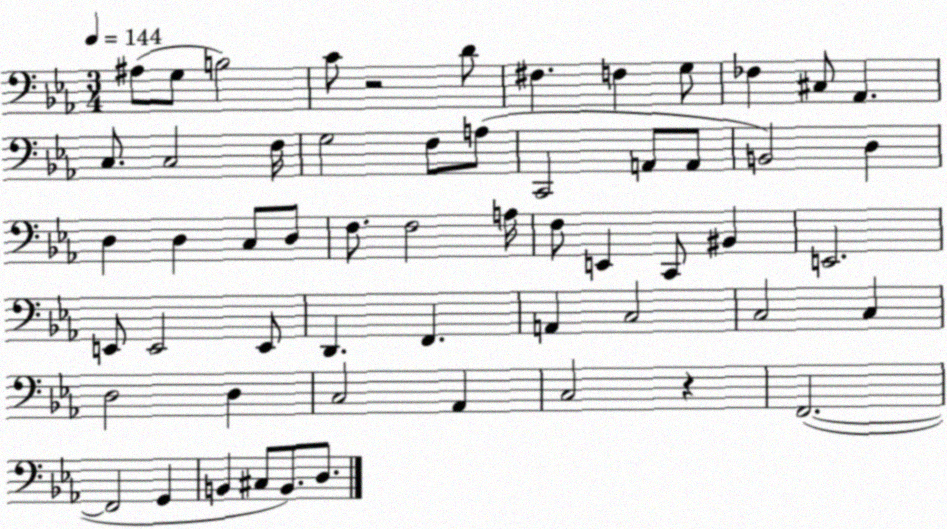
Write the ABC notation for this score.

X:1
T:
M:3/4
L:1/8
Q:1/4=144
K:Eb clef=bass
(^A, G, =B,4) | C z4 D | ^F,3 =F,2 G, | _F,2 ^C, A,,3 |
C,3/2 C,4 F,/2 | G,4 F, (=A, | C,,4 =A,, =A,, | =B,,4) D,2 |
D,2 D,2 C, D, | F,3/2 F,4 =A,/2 | F, =E,,2 C,, ^B,,2 | =E,,6 |
=E,, =E,,4 =E,, | D,,3 F,,3 | =A,,2 C,4 | C,4 C,2 |
D,4 D,2 | C,4 A,,2 | C,4 z2 | (F,,6- |
F,,4 G,,2 | =B,,2 ^C, =B,,3/2) D,3/2 |]